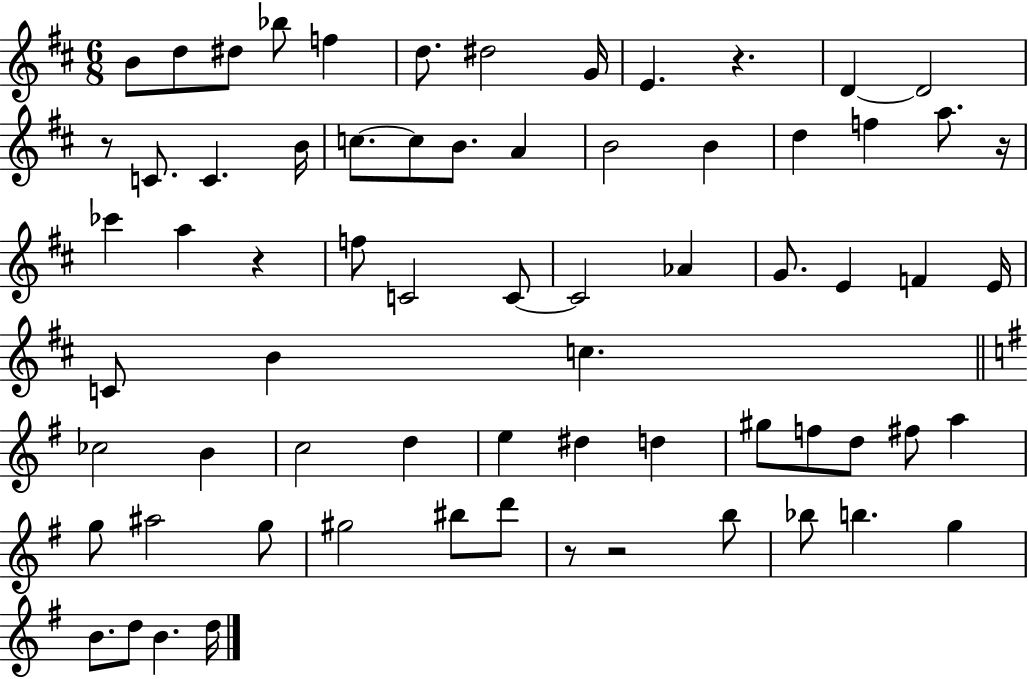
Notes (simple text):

B4/e D5/e D#5/e Bb5/e F5/q D5/e. D#5/h G4/s E4/q. R/q. D4/q D4/h R/e C4/e. C4/q. B4/s C5/e. C5/e B4/e. A4/q B4/h B4/q D5/q F5/q A5/e. R/s Cb6/q A5/q R/q F5/e C4/h C4/e C4/h Ab4/q G4/e. E4/q F4/q E4/s C4/e B4/q C5/q. Cb5/h B4/q C5/h D5/q E5/q D#5/q D5/q G#5/e F5/e D5/e F#5/e A5/q G5/e A#5/h G5/e G#5/h B#5/e D6/e R/e R/h B5/e Bb5/e B5/q. G5/q B4/e. D5/e B4/q. D5/s